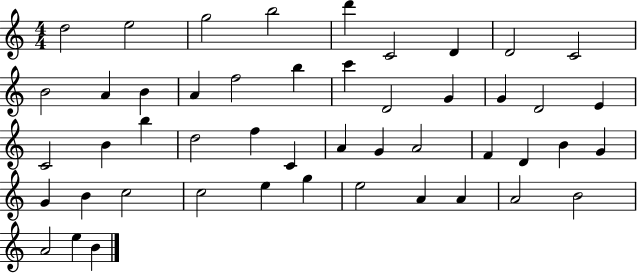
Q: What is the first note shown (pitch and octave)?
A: D5